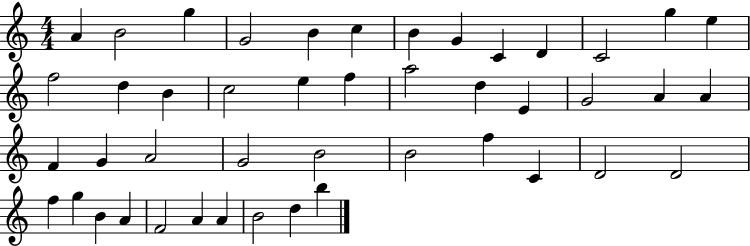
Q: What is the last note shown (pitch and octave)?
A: B5